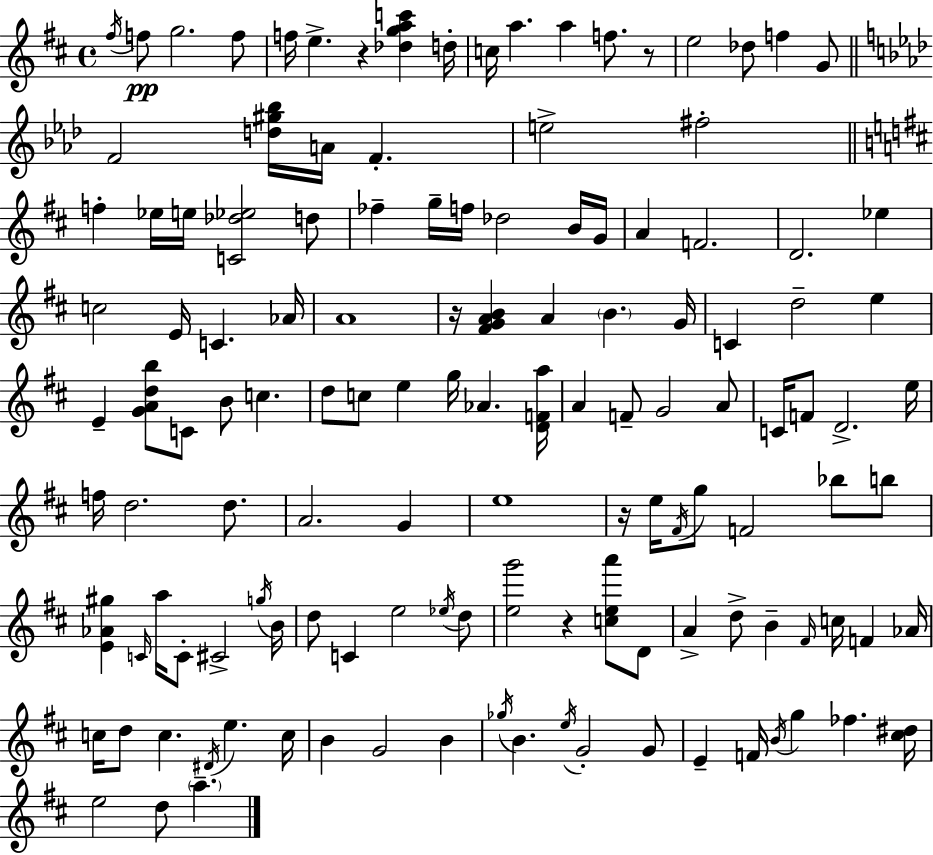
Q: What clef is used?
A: treble